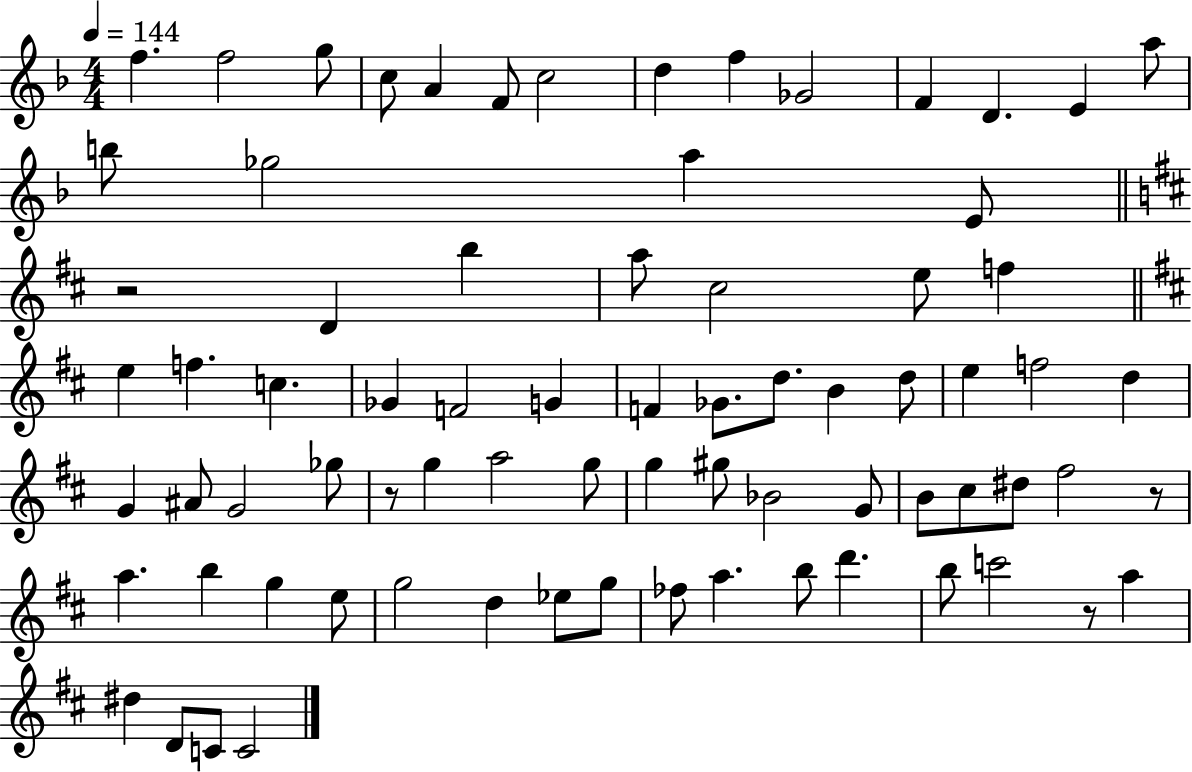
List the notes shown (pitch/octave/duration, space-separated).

F5/q. F5/h G5/e C5/e A4/q F4/e C5/h D5/q F5/q Gb4/h F4/q D4/q. E4/q A5/e B5/e Gb5/h A5/q E4/e R/h D4/q B5/q A5/e C#5/h E5/e F5/q E5/q F5/q. C5/q. Gb4/q F4/h G4/q F4/q Gb4/e. D5/e. B4/q D5/e E5/q F5/h D5/q G4/q A#4/e G4/h Gb5/e R/e G5/q A5/h G5/e G5/q G#5/e Bb4/h G4/e B4/e C#5/e D#5/e F#5/h R/e A5/q. B5/q G5/q E5/e G5/h D5/q Eb5/e G5/e Fb5/e A5/q. B5/e D6/q. B5/e C6/h R/e A5/q D#5/q D4/e C4/e C4/h